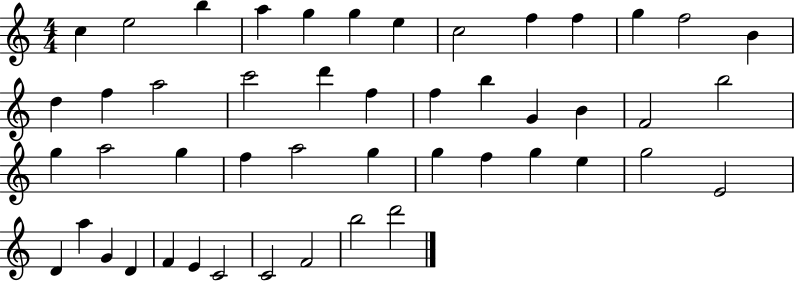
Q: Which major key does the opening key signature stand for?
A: C major